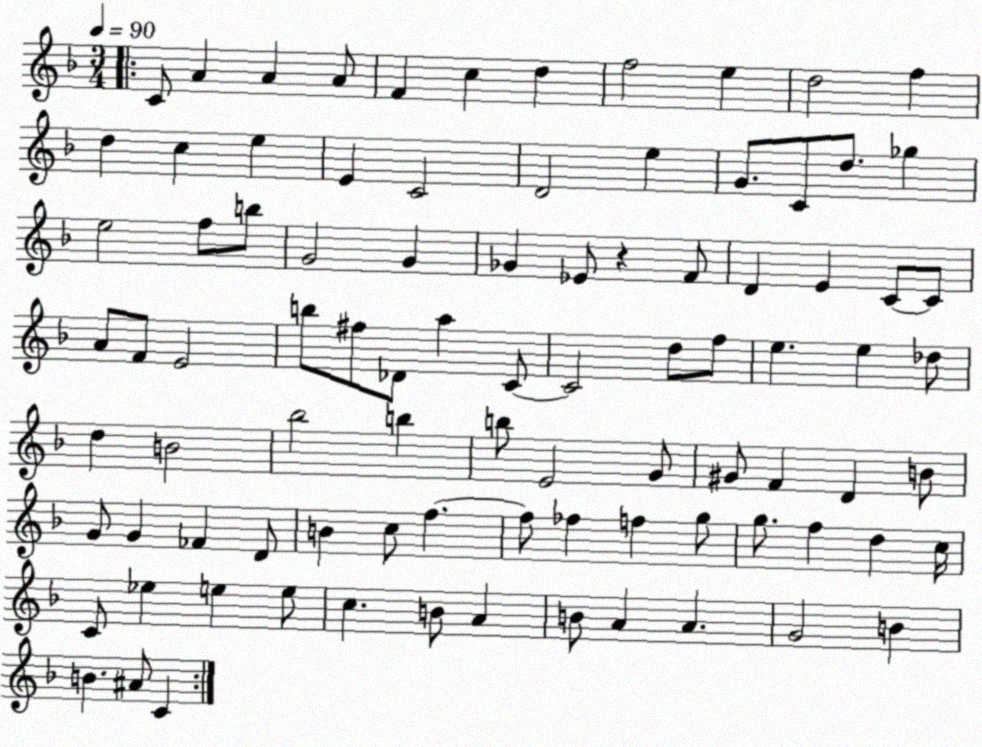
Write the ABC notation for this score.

X:1
T:
M:3/4
L:1/8
Q:1/4=90
K:F
|: C A2 A2 A | F2 c2 d2 | f4 e2 | d4 f2 |
d2 c2 e2 | E2 C4 | D4 e2 | G3/2 C d3/2 _g2 |
e4 f =b | G4 G2 | _G2 _E z2 F | D2 E2 C- C |
A F E4 | =b ^f _D a2 C- | C4 d f | e3 e2 _d |
d2 =B4 | b4 =b2 | =b E4 G | ^G F2 D2 =B |
G G2 _F2 D | =B2 c f3- | f _f2 =f2 g | g3/2 f2 d2 c/2 |
C _e2 =e2 =e | c3 =B A2 | =B A2 A3 | G4 =B2 |
=B3 ^A C2 :|